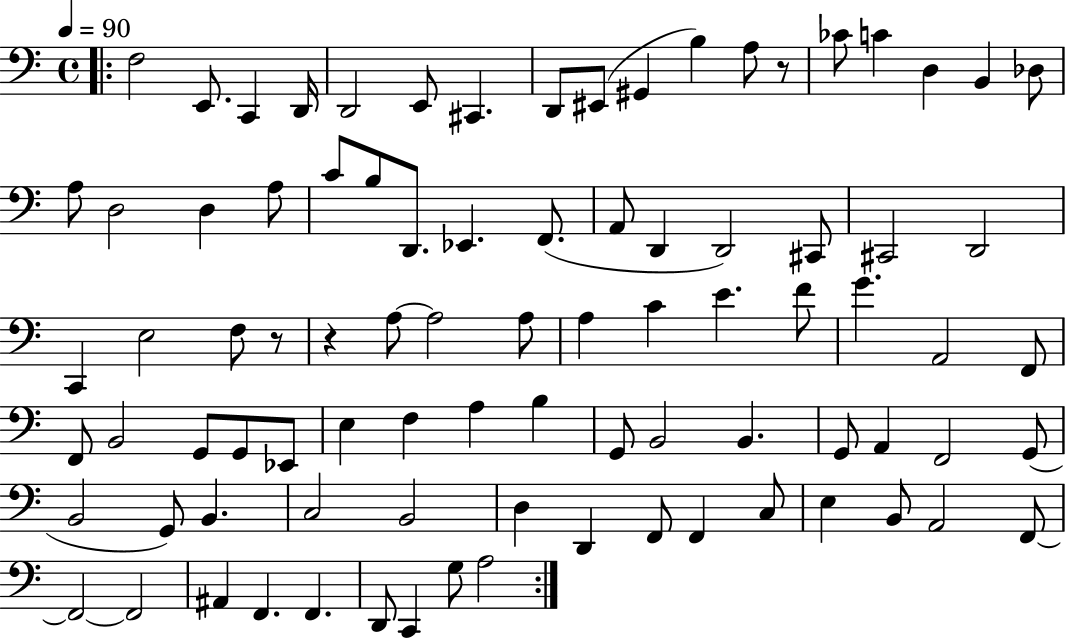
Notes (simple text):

F3/h E2/e. C2/q D2/s D2/h E2/e C#2/q. D2/e E#2/e G#2/q B3/q A3/e R/e Cb4/e C4/q D3/q B2/q Db3/e A3/e D3/h D3/q A3/e C4/e B3/e D2/e. Eb2/q. F2/e. A2/e D2/q D2/h C#2/e C#2/h D2/h C2/q E3/h F3/e R/e R/q A3/e A3/h A3/e A3/q C4/q E4/q. F4/e G4/q. A2/h F2/e F2/e B2/h G2/e G2/e Eb2/e E3/q F3/q A3/q B3/q G2/e B2/h B2/q. G2/e A2/q F2/h G2/e B2/h G2/e B2/q. C3/h B2/h D3/q D2/q F2/e F2/q C3/e E3/q B2/e A2/h F2/e F2/h F2/h A#2/q F2/q. F2/q. D2/e C2/q G3/e A3/h